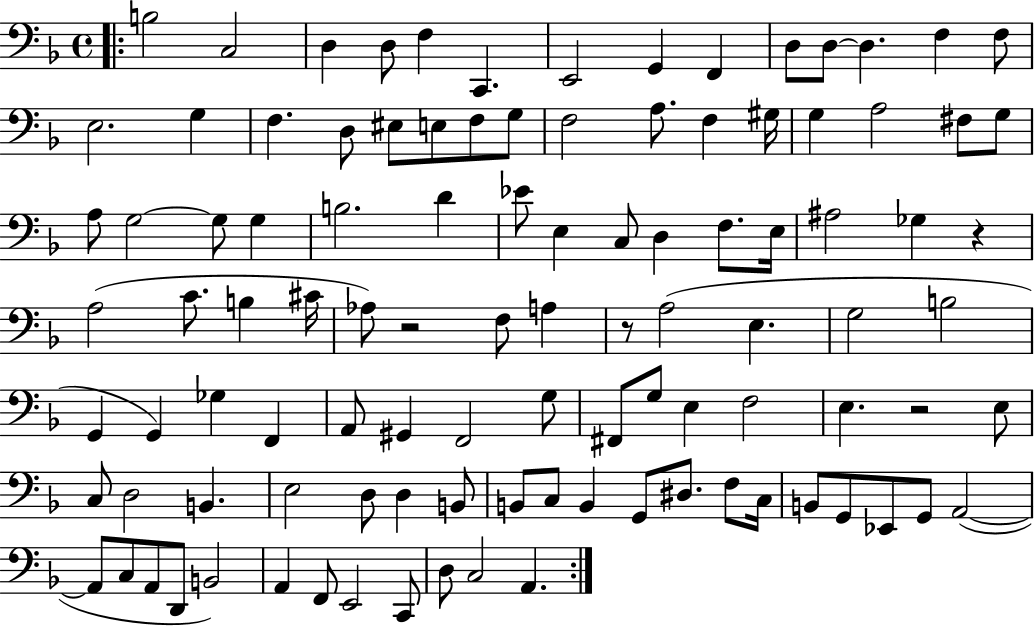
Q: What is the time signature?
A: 4/4